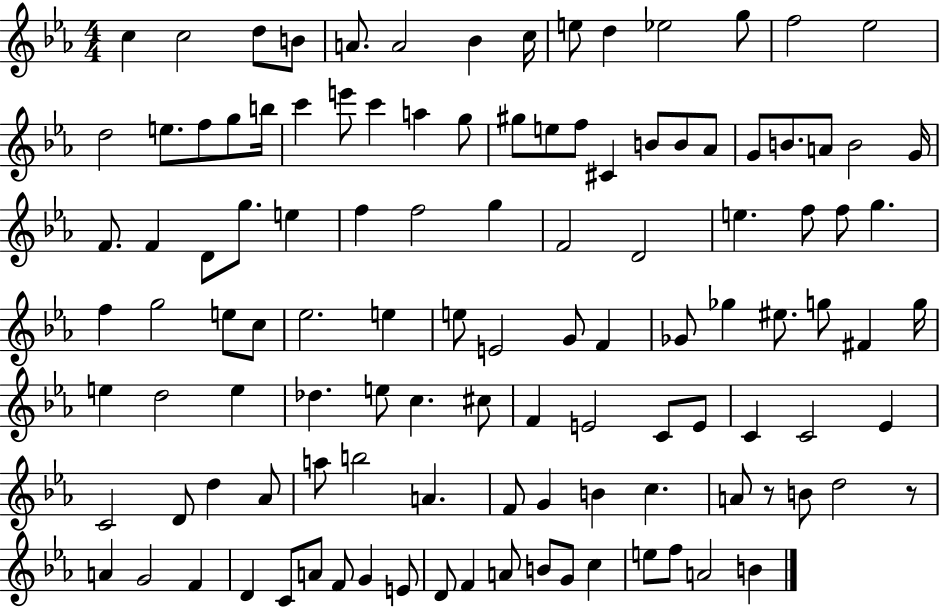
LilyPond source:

{
  \clef treble
  \numericTimeSignature
  \time 4/4
  \key ees \major
  c''4 c''2 d''8 b'8 | a'8. a'2 bes'4 c''16 | e''8 d''4 ees''2 g''8 | f''2 ees''2 | \break d''2 e''8. f''8 g''8 b''16 | c'''4 e'''8 c'''4 a''4 g''8 | gis''8 e''8 f''8 cis'4 b'8 b'8 aes'8 | g'8 b'8. a'8 b'2 g'16 | \break f'8. f'4 d'8 g''8. e''4 | f''4 f''2 g''4 | f'2 d'2 | e''4. f''8 f''8 g''4. | \break f''4 g''2 e''8 c''8 | ees''2. e''4 | e''8 e'2 g'8 f'4 | ges'8 ges''4 eis''8. g''8 fis'4 g''16 | \break e''4 d''2 e''4 | des''4. e''8 c''4. cis''8 | f'4 e'2 c'8 e'8 | c'4 c'2 ees'4 | \break c'2 d'8 d''4 aes'8 | a''8 b''2 a'4. | f'8 g'4 b'4 c''4. | a'8 r8 b'8 d''2 r8 | \break a'4 g'2 f'4 | d'4 c'8 a'8 f'8 g'4 e'8 | d'8 f'4 a'8 b'8 g'8 c''4 | e''8 f''8 a'2 b'4 | \break \bar "|."
}